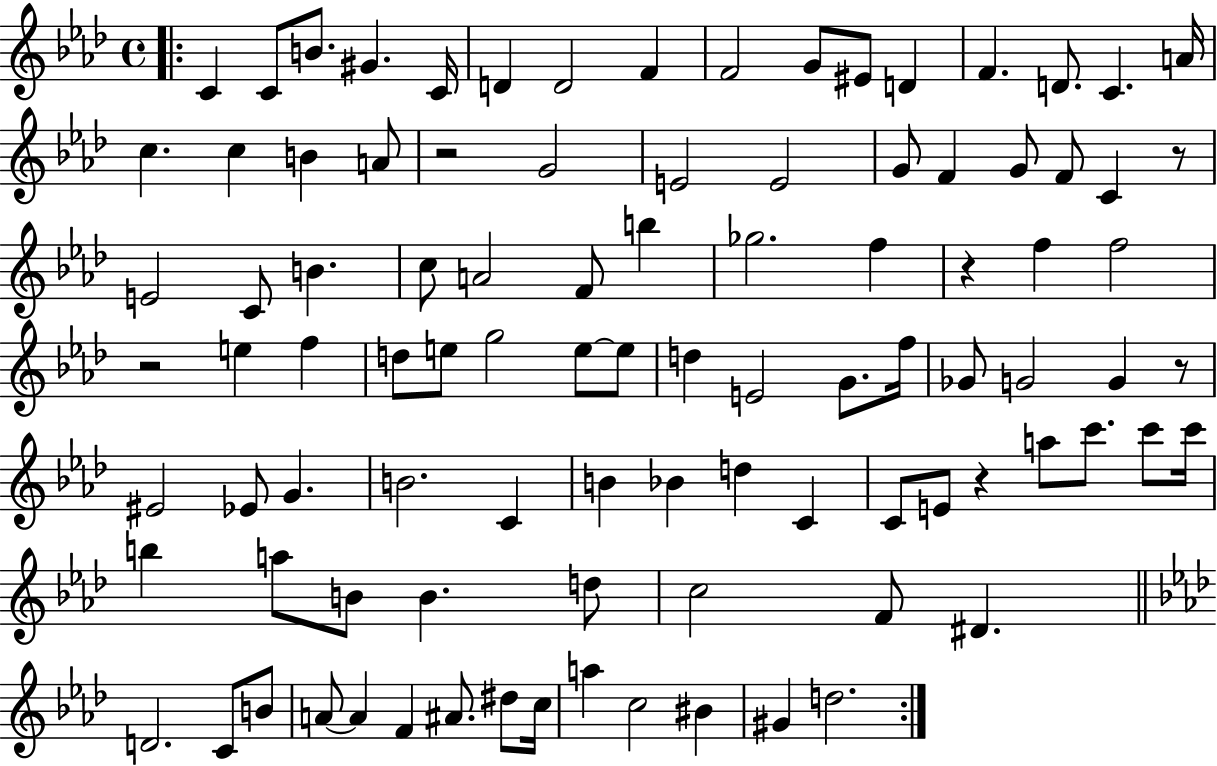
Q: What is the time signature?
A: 4/4